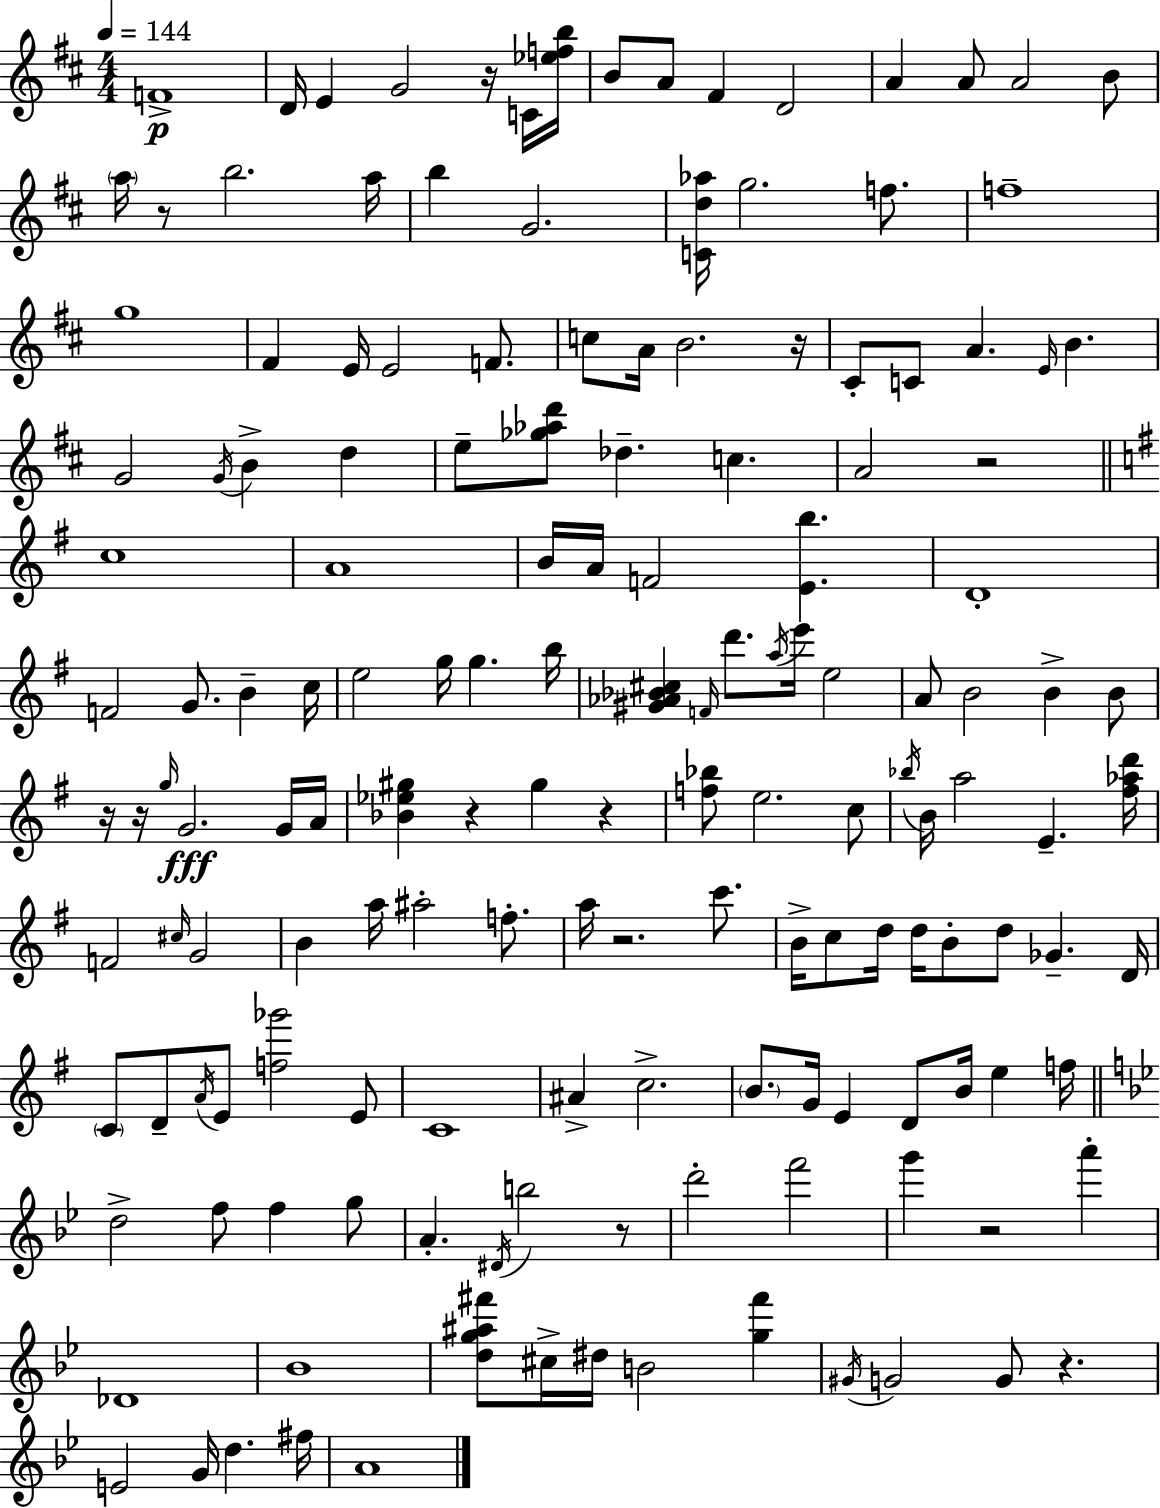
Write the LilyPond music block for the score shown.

{
  \clef treble
  \numericTimeSignature
  \time 4/4
  \key d \major
  \tempo 4 = 144
  f'1->\p | d'16 e'4 g'2 r16 c'16 <ees'' f'' b''>16 | b'8 a'8 fis'4 d'2 | a'4 a'8 a'2 b'8 | \break \parenthesize a''16 r8 b''2. a''16 | b''4 g'2. | <c' d'' aes''>16 g''2. f''8. | f''1-- | \break g''1 | fis'4 e'16 e'2 f'8. | c''8 a'16 b'2. r16 | cis'8-. c'8 a'4. \grace { e'16 } b'4. | \break g'2 \acciaccatura { g'16 } b'4-> d''4 | e''8-- <ges'' aes'' d'''>8 des''4.-- c''4. | a'2 r2 | \bar "||" \break \key g \major c''1 | a'1 | b'16 a'16 f'2 <e' b''>4. | d'1-. | \break f'2 g'8. b'4-- c''16 | e''2 g''16 g''4. b''16 | <gis' aes' bes' cis''>4 \grace { f'16 } d'''8. \acciaccatura { a''16 } e'''16 e''2 | a'8 b'2 b'4-> b'8 | \break r16 r16 \grace { g''16 } g'2.\fff g'16 a'16 | <bes' ees'' gis''>4 r4 gis''4 r4 | <f'' bes''>8 e''2. c''8 | \acciaccatura { bes''16 } b'16 a''2 e'4.-- <fis'' aes'' d'''>16 | \break f'2 \grace { cis''16 } g'2 | b'4 a''16 ais''2-. f''8.-. | a''16 r2. c'''8. | b'16-> c''8 d''16 d''16 b'8-. d''8 ges'4.-- d'16 | \break \parenthesize c'8 d'8-- \acciaccatura { a'16 } e'8 <f'' ges'''>2 e'8 | c'1 | ais'4-> c''2.-> | \parenthesize b'8. g'16 e'4 d'8 b'16 e''4 f''16 | \break \bar "||" \break \key bes \major d''2-> f''8 f''4 g''8 | a'4.-. \acciaccatura { dis'16 } b''2 r8 | d'''2-. f'''2 | g'''4 r2 a'''4-. | \break des'1 | bes'1 | <d'' g'' ais'' fis'''>8 cis''16-> dis''16 b'2 <g'' fis'''>4 | \acciaccatura { gis'16 } g'2 g'8 r4. | \break e'2 g'16 d''4. fis''16 | a'1 | \bar "|."
}